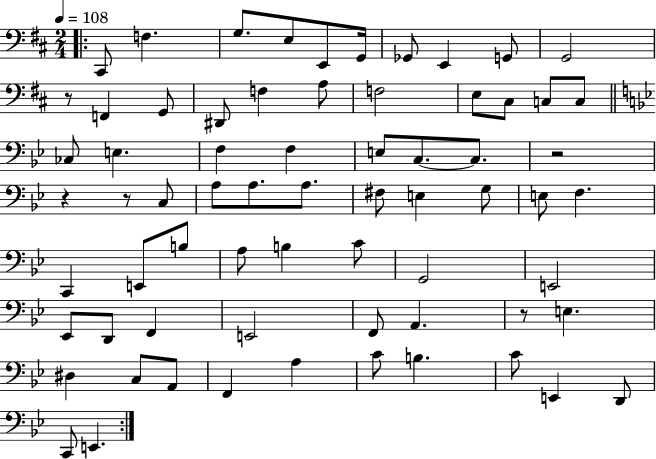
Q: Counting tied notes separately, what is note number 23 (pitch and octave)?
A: F3